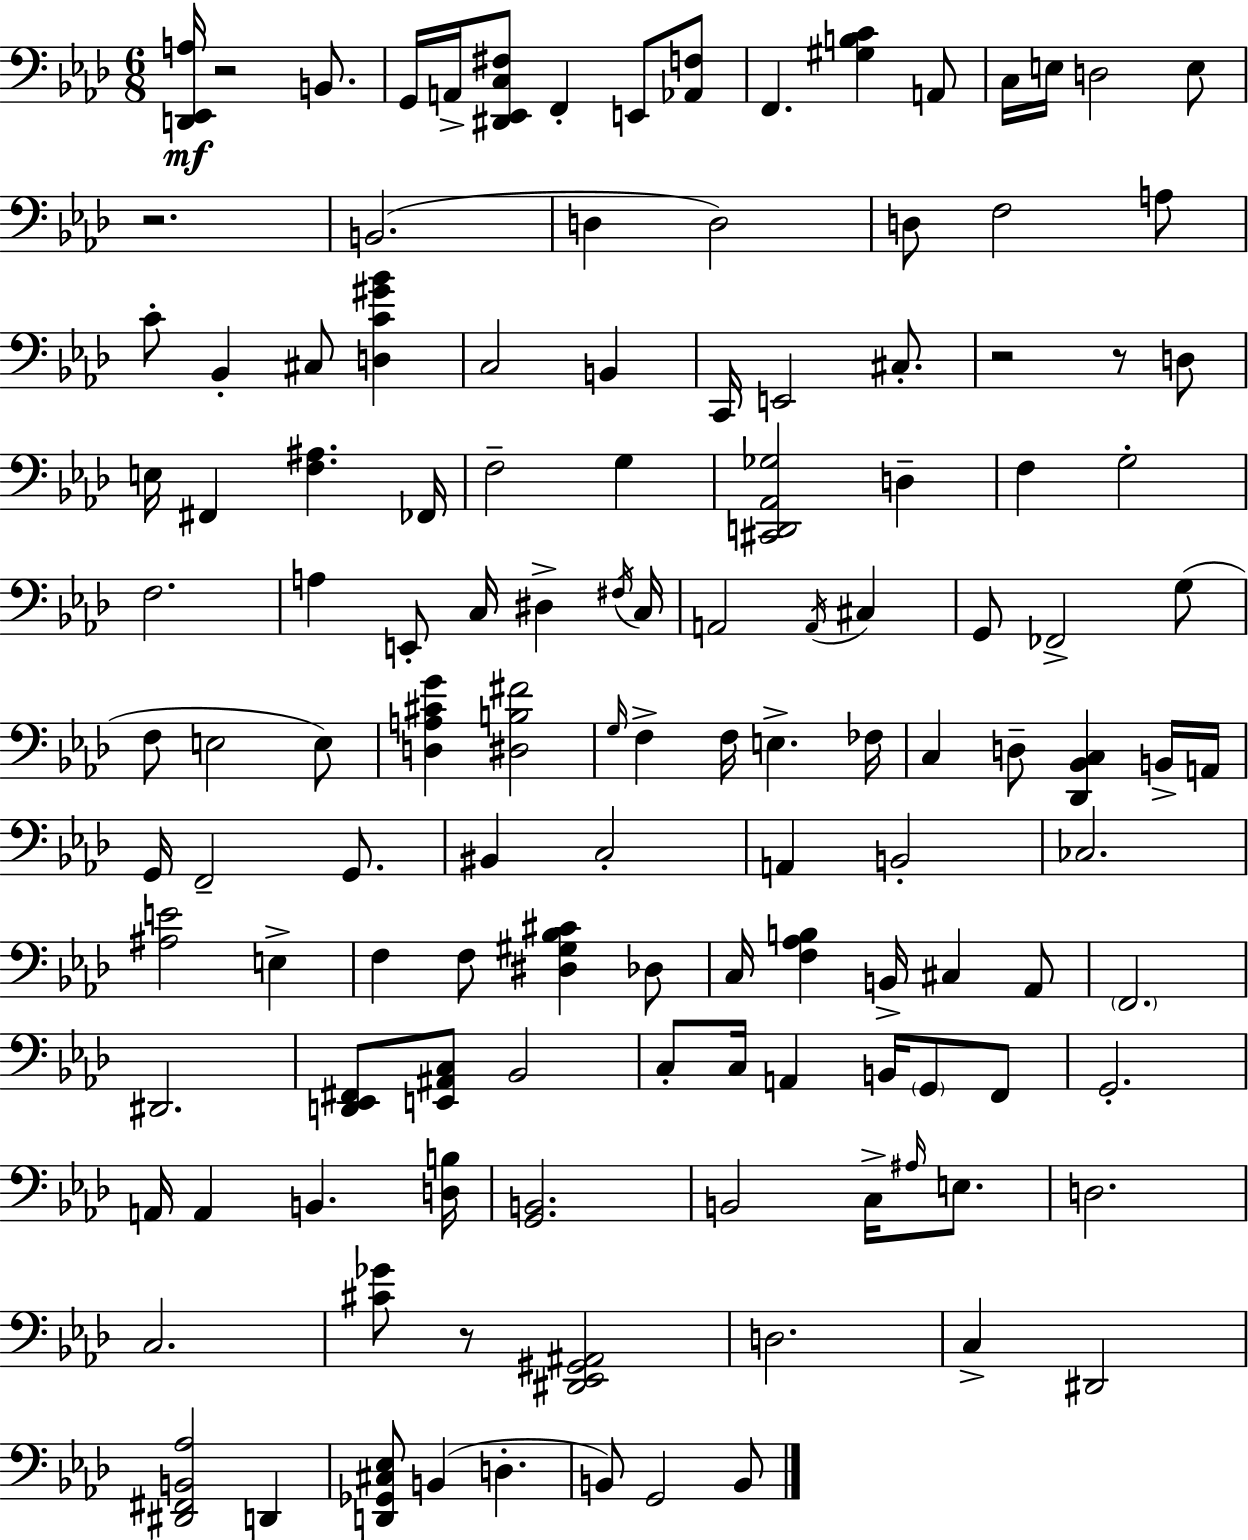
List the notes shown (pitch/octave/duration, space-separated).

[D2,Eb2,A3]/s R/h B2/e. G2/s A2/s [D#2,Eb2,C3,F#3]/e F2/q E2/e [Ab2,F3]/e F2/q. [G#3,B3,C4]/q A2/e C3/s E3/s D3/h E3/e R/h. B2/h. D3/q D3/h D3/e F3/h A3/e C4/e Bb2/q C#3/e [D3,C4,G#4,Bb4]/q C3/h B2/q C2/s E2/h C#3/e. R/h R/e D3/e E3/s F#2/q [F3,A#3]/q. Fb2/s F3/h G3/q [C#2,D2,Ab2,Gb3]/h D3/q F3/q G3/h F3/h. A3/q E2/e C3/s D#3/q {F#3/s} C3/s A2/h {A2/s} C#3/q G2/e Fb2/h G3/e F3/e E3/h E3/e [D3,A3,C#4,G4]/q [D#3,B3,F#4]/h {G3/s} F3/q F3/s E3/q. Fb3/s C3/q D3/e [Db2,Bb2,C3]/q B2/s A2/s G2/s F2/h G2/e. B#2/q C3/h A2/q B2/h Cb3/h. [A#3,E4]/h E3/q F3/q F3/e [D#3,G#3,Bb3,C#4]/q Db3/e C3/s [F3,Ab3,B3]/q B2/s C#3/q Ab2/e F2/h. D#2/h. [D2,Eb2,F#2]/e [E2,A#2,C3]/e Bb2/h C3/e C3/s A2/q B2/s G2/e F2/e G2/h. A2/s A2/q B2/q. [D3,B3]/s [G2,B2]/h. B2/h C3/s {A#3/s} E3/e. D3/h. C3/h. [C#4,Gb4]/e R/e [D#2,Eb2,G#2,A#2]/h D3/h. C3/q D#2/h [D#2,F#2,B2,Ab3]/h D2/q [D2,Gb2,C#3,Eb3]/e B2/q D3/q. B2/e G2/h B2/e